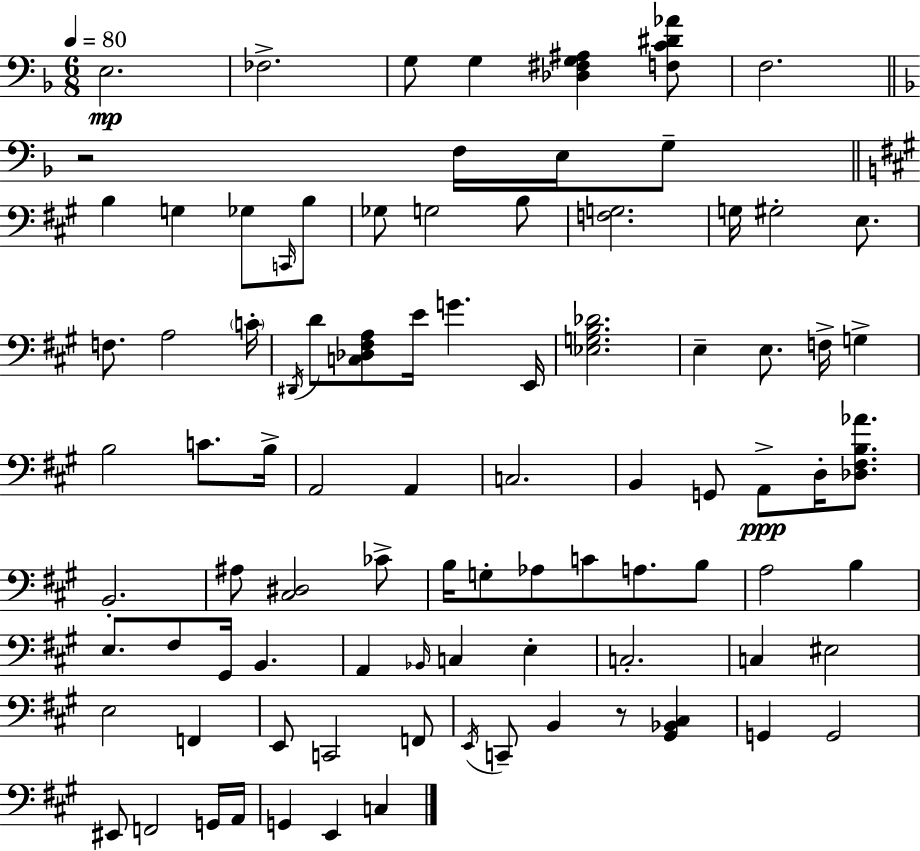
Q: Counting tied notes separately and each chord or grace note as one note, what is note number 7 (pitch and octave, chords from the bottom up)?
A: F3